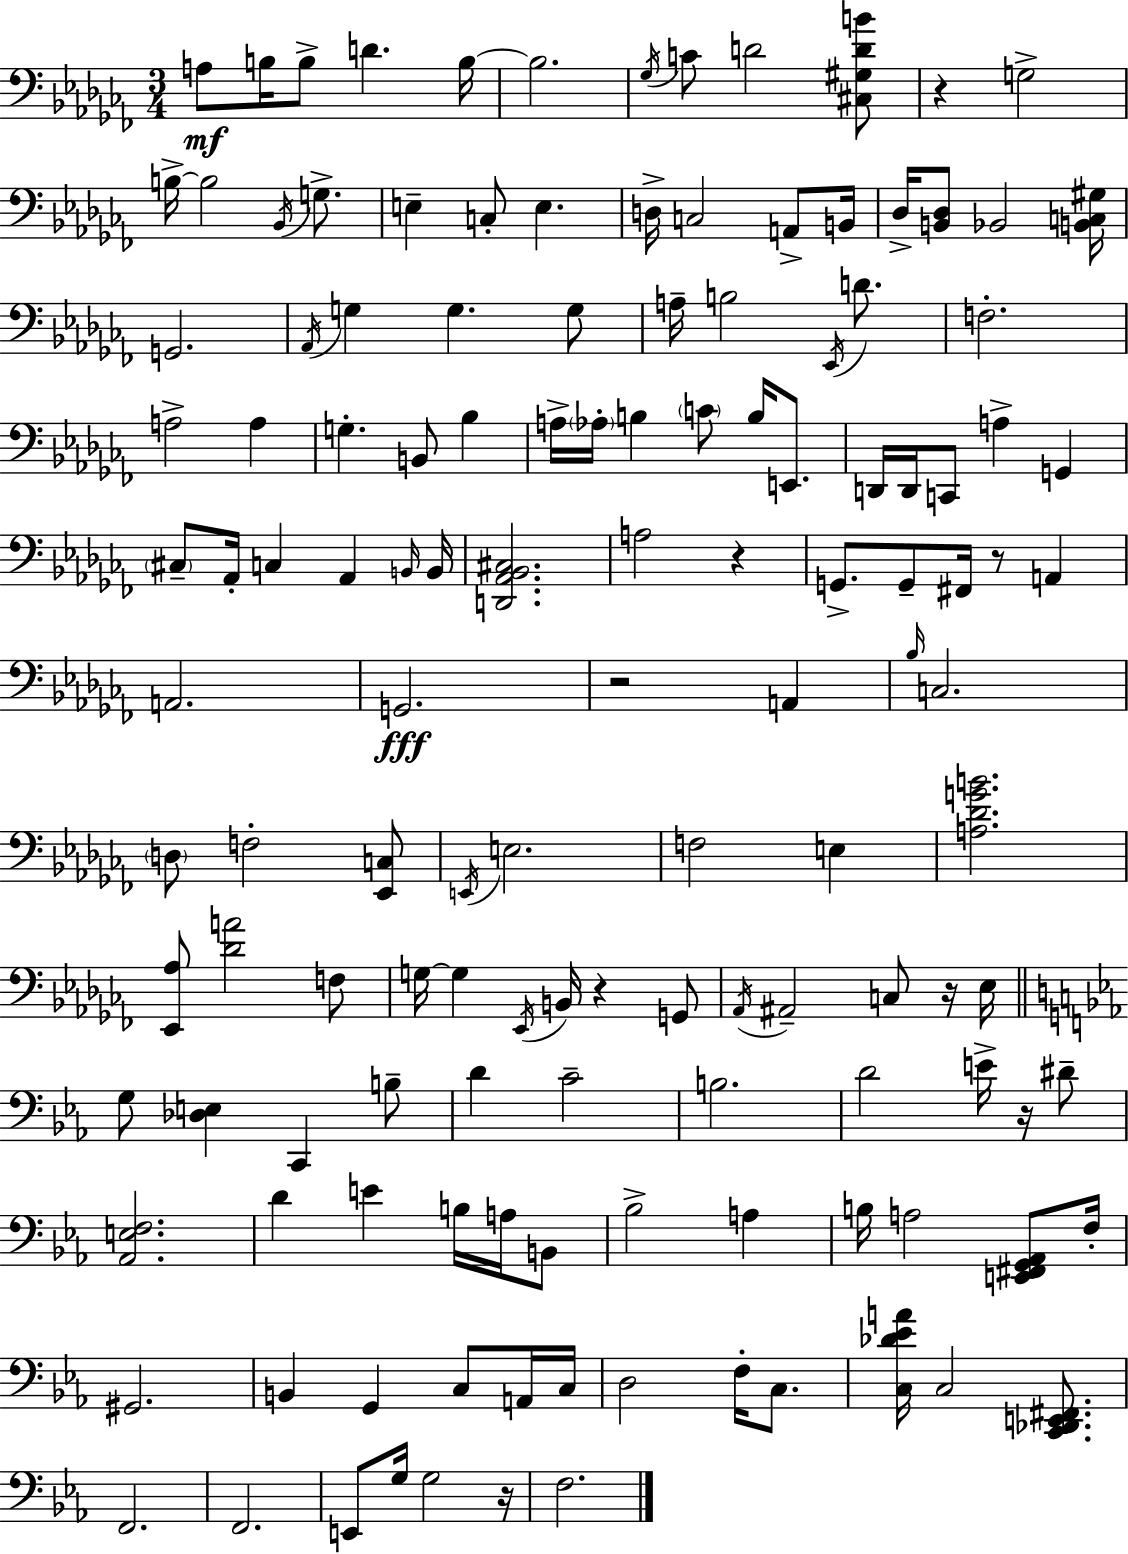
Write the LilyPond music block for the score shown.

{
  \clef bass
  \numericTimeSignature
  \time 3/4
  \key aes \minor
  a8\mf b16 b8-> d'4. b16~ | b2. | \acciaccatura { ges16 } c'8 d'2 <cis gis d' b'>8 | r4 g2-> | \break b16->~ b2 \acciaccatura { bes,16 } g8.-> | e4-- c8-. e4. | d16-> c2 a,8-> b,16 | des16-> <b, des>8 bes,2 <b, c gis>16 | \break g,2. | \acciaccatura { aes,16 } g4 g4. g8 | a16-- b2 \acciaccatura { ees,16 } d'8. | f2.-. | \break a2-> a4 | g4.-. b,8 bes4 | a16-> \parenthesize aes16-. b4 \parenthesize c'8 b16 e,8. | d,16 d,16 c,8 a4-> g,4 | \break \parenthesize cis8-- aes,16-. c4 aes,4 \grace { b,16 } b,16 | <d, aes, bes, cis>2. | a2 r4 | g,8.-> g,8-- fis,16 r8 a,4 | \break a,2. | g,2.\fff | r2 a,4 | \grace { bes16 } c2. | \break \parenthesize d8 f2-. <ees, c>8 | \acciaccatura { e,16 } e2. | f2 e4 | <a des' g' b'>2. | \break <ees, aes>8 <des' a'>2 f8 | g16~ g4 \acciaccatura { ees,16 } b,16 r4 g,8 | \acciaccatura { aes,16 } ais,2-- c8 r16 ees16 | \bar "||" \break \key ees \major g8 <des e>4 c,4 b8-- | d'4 c'2-- | b2. | d'2 e'16-> r16 dis'8-- | \break <aes, e f>2. | d'4 e'4 b16 a16 b,8 | bes2-> a4 | b16 a2 <e, fis, g, aes,>8 f16-. | \break gis,2. | b,4 g,4 c8 a,16 c16 | d2 f16-. c8. | <c des' ees' a'>16 c2 <c, des, e, fis,>8. | \break f,2. | f,2. | e,8 g16 g2 r16 | f2. | \break \bar "|."
}